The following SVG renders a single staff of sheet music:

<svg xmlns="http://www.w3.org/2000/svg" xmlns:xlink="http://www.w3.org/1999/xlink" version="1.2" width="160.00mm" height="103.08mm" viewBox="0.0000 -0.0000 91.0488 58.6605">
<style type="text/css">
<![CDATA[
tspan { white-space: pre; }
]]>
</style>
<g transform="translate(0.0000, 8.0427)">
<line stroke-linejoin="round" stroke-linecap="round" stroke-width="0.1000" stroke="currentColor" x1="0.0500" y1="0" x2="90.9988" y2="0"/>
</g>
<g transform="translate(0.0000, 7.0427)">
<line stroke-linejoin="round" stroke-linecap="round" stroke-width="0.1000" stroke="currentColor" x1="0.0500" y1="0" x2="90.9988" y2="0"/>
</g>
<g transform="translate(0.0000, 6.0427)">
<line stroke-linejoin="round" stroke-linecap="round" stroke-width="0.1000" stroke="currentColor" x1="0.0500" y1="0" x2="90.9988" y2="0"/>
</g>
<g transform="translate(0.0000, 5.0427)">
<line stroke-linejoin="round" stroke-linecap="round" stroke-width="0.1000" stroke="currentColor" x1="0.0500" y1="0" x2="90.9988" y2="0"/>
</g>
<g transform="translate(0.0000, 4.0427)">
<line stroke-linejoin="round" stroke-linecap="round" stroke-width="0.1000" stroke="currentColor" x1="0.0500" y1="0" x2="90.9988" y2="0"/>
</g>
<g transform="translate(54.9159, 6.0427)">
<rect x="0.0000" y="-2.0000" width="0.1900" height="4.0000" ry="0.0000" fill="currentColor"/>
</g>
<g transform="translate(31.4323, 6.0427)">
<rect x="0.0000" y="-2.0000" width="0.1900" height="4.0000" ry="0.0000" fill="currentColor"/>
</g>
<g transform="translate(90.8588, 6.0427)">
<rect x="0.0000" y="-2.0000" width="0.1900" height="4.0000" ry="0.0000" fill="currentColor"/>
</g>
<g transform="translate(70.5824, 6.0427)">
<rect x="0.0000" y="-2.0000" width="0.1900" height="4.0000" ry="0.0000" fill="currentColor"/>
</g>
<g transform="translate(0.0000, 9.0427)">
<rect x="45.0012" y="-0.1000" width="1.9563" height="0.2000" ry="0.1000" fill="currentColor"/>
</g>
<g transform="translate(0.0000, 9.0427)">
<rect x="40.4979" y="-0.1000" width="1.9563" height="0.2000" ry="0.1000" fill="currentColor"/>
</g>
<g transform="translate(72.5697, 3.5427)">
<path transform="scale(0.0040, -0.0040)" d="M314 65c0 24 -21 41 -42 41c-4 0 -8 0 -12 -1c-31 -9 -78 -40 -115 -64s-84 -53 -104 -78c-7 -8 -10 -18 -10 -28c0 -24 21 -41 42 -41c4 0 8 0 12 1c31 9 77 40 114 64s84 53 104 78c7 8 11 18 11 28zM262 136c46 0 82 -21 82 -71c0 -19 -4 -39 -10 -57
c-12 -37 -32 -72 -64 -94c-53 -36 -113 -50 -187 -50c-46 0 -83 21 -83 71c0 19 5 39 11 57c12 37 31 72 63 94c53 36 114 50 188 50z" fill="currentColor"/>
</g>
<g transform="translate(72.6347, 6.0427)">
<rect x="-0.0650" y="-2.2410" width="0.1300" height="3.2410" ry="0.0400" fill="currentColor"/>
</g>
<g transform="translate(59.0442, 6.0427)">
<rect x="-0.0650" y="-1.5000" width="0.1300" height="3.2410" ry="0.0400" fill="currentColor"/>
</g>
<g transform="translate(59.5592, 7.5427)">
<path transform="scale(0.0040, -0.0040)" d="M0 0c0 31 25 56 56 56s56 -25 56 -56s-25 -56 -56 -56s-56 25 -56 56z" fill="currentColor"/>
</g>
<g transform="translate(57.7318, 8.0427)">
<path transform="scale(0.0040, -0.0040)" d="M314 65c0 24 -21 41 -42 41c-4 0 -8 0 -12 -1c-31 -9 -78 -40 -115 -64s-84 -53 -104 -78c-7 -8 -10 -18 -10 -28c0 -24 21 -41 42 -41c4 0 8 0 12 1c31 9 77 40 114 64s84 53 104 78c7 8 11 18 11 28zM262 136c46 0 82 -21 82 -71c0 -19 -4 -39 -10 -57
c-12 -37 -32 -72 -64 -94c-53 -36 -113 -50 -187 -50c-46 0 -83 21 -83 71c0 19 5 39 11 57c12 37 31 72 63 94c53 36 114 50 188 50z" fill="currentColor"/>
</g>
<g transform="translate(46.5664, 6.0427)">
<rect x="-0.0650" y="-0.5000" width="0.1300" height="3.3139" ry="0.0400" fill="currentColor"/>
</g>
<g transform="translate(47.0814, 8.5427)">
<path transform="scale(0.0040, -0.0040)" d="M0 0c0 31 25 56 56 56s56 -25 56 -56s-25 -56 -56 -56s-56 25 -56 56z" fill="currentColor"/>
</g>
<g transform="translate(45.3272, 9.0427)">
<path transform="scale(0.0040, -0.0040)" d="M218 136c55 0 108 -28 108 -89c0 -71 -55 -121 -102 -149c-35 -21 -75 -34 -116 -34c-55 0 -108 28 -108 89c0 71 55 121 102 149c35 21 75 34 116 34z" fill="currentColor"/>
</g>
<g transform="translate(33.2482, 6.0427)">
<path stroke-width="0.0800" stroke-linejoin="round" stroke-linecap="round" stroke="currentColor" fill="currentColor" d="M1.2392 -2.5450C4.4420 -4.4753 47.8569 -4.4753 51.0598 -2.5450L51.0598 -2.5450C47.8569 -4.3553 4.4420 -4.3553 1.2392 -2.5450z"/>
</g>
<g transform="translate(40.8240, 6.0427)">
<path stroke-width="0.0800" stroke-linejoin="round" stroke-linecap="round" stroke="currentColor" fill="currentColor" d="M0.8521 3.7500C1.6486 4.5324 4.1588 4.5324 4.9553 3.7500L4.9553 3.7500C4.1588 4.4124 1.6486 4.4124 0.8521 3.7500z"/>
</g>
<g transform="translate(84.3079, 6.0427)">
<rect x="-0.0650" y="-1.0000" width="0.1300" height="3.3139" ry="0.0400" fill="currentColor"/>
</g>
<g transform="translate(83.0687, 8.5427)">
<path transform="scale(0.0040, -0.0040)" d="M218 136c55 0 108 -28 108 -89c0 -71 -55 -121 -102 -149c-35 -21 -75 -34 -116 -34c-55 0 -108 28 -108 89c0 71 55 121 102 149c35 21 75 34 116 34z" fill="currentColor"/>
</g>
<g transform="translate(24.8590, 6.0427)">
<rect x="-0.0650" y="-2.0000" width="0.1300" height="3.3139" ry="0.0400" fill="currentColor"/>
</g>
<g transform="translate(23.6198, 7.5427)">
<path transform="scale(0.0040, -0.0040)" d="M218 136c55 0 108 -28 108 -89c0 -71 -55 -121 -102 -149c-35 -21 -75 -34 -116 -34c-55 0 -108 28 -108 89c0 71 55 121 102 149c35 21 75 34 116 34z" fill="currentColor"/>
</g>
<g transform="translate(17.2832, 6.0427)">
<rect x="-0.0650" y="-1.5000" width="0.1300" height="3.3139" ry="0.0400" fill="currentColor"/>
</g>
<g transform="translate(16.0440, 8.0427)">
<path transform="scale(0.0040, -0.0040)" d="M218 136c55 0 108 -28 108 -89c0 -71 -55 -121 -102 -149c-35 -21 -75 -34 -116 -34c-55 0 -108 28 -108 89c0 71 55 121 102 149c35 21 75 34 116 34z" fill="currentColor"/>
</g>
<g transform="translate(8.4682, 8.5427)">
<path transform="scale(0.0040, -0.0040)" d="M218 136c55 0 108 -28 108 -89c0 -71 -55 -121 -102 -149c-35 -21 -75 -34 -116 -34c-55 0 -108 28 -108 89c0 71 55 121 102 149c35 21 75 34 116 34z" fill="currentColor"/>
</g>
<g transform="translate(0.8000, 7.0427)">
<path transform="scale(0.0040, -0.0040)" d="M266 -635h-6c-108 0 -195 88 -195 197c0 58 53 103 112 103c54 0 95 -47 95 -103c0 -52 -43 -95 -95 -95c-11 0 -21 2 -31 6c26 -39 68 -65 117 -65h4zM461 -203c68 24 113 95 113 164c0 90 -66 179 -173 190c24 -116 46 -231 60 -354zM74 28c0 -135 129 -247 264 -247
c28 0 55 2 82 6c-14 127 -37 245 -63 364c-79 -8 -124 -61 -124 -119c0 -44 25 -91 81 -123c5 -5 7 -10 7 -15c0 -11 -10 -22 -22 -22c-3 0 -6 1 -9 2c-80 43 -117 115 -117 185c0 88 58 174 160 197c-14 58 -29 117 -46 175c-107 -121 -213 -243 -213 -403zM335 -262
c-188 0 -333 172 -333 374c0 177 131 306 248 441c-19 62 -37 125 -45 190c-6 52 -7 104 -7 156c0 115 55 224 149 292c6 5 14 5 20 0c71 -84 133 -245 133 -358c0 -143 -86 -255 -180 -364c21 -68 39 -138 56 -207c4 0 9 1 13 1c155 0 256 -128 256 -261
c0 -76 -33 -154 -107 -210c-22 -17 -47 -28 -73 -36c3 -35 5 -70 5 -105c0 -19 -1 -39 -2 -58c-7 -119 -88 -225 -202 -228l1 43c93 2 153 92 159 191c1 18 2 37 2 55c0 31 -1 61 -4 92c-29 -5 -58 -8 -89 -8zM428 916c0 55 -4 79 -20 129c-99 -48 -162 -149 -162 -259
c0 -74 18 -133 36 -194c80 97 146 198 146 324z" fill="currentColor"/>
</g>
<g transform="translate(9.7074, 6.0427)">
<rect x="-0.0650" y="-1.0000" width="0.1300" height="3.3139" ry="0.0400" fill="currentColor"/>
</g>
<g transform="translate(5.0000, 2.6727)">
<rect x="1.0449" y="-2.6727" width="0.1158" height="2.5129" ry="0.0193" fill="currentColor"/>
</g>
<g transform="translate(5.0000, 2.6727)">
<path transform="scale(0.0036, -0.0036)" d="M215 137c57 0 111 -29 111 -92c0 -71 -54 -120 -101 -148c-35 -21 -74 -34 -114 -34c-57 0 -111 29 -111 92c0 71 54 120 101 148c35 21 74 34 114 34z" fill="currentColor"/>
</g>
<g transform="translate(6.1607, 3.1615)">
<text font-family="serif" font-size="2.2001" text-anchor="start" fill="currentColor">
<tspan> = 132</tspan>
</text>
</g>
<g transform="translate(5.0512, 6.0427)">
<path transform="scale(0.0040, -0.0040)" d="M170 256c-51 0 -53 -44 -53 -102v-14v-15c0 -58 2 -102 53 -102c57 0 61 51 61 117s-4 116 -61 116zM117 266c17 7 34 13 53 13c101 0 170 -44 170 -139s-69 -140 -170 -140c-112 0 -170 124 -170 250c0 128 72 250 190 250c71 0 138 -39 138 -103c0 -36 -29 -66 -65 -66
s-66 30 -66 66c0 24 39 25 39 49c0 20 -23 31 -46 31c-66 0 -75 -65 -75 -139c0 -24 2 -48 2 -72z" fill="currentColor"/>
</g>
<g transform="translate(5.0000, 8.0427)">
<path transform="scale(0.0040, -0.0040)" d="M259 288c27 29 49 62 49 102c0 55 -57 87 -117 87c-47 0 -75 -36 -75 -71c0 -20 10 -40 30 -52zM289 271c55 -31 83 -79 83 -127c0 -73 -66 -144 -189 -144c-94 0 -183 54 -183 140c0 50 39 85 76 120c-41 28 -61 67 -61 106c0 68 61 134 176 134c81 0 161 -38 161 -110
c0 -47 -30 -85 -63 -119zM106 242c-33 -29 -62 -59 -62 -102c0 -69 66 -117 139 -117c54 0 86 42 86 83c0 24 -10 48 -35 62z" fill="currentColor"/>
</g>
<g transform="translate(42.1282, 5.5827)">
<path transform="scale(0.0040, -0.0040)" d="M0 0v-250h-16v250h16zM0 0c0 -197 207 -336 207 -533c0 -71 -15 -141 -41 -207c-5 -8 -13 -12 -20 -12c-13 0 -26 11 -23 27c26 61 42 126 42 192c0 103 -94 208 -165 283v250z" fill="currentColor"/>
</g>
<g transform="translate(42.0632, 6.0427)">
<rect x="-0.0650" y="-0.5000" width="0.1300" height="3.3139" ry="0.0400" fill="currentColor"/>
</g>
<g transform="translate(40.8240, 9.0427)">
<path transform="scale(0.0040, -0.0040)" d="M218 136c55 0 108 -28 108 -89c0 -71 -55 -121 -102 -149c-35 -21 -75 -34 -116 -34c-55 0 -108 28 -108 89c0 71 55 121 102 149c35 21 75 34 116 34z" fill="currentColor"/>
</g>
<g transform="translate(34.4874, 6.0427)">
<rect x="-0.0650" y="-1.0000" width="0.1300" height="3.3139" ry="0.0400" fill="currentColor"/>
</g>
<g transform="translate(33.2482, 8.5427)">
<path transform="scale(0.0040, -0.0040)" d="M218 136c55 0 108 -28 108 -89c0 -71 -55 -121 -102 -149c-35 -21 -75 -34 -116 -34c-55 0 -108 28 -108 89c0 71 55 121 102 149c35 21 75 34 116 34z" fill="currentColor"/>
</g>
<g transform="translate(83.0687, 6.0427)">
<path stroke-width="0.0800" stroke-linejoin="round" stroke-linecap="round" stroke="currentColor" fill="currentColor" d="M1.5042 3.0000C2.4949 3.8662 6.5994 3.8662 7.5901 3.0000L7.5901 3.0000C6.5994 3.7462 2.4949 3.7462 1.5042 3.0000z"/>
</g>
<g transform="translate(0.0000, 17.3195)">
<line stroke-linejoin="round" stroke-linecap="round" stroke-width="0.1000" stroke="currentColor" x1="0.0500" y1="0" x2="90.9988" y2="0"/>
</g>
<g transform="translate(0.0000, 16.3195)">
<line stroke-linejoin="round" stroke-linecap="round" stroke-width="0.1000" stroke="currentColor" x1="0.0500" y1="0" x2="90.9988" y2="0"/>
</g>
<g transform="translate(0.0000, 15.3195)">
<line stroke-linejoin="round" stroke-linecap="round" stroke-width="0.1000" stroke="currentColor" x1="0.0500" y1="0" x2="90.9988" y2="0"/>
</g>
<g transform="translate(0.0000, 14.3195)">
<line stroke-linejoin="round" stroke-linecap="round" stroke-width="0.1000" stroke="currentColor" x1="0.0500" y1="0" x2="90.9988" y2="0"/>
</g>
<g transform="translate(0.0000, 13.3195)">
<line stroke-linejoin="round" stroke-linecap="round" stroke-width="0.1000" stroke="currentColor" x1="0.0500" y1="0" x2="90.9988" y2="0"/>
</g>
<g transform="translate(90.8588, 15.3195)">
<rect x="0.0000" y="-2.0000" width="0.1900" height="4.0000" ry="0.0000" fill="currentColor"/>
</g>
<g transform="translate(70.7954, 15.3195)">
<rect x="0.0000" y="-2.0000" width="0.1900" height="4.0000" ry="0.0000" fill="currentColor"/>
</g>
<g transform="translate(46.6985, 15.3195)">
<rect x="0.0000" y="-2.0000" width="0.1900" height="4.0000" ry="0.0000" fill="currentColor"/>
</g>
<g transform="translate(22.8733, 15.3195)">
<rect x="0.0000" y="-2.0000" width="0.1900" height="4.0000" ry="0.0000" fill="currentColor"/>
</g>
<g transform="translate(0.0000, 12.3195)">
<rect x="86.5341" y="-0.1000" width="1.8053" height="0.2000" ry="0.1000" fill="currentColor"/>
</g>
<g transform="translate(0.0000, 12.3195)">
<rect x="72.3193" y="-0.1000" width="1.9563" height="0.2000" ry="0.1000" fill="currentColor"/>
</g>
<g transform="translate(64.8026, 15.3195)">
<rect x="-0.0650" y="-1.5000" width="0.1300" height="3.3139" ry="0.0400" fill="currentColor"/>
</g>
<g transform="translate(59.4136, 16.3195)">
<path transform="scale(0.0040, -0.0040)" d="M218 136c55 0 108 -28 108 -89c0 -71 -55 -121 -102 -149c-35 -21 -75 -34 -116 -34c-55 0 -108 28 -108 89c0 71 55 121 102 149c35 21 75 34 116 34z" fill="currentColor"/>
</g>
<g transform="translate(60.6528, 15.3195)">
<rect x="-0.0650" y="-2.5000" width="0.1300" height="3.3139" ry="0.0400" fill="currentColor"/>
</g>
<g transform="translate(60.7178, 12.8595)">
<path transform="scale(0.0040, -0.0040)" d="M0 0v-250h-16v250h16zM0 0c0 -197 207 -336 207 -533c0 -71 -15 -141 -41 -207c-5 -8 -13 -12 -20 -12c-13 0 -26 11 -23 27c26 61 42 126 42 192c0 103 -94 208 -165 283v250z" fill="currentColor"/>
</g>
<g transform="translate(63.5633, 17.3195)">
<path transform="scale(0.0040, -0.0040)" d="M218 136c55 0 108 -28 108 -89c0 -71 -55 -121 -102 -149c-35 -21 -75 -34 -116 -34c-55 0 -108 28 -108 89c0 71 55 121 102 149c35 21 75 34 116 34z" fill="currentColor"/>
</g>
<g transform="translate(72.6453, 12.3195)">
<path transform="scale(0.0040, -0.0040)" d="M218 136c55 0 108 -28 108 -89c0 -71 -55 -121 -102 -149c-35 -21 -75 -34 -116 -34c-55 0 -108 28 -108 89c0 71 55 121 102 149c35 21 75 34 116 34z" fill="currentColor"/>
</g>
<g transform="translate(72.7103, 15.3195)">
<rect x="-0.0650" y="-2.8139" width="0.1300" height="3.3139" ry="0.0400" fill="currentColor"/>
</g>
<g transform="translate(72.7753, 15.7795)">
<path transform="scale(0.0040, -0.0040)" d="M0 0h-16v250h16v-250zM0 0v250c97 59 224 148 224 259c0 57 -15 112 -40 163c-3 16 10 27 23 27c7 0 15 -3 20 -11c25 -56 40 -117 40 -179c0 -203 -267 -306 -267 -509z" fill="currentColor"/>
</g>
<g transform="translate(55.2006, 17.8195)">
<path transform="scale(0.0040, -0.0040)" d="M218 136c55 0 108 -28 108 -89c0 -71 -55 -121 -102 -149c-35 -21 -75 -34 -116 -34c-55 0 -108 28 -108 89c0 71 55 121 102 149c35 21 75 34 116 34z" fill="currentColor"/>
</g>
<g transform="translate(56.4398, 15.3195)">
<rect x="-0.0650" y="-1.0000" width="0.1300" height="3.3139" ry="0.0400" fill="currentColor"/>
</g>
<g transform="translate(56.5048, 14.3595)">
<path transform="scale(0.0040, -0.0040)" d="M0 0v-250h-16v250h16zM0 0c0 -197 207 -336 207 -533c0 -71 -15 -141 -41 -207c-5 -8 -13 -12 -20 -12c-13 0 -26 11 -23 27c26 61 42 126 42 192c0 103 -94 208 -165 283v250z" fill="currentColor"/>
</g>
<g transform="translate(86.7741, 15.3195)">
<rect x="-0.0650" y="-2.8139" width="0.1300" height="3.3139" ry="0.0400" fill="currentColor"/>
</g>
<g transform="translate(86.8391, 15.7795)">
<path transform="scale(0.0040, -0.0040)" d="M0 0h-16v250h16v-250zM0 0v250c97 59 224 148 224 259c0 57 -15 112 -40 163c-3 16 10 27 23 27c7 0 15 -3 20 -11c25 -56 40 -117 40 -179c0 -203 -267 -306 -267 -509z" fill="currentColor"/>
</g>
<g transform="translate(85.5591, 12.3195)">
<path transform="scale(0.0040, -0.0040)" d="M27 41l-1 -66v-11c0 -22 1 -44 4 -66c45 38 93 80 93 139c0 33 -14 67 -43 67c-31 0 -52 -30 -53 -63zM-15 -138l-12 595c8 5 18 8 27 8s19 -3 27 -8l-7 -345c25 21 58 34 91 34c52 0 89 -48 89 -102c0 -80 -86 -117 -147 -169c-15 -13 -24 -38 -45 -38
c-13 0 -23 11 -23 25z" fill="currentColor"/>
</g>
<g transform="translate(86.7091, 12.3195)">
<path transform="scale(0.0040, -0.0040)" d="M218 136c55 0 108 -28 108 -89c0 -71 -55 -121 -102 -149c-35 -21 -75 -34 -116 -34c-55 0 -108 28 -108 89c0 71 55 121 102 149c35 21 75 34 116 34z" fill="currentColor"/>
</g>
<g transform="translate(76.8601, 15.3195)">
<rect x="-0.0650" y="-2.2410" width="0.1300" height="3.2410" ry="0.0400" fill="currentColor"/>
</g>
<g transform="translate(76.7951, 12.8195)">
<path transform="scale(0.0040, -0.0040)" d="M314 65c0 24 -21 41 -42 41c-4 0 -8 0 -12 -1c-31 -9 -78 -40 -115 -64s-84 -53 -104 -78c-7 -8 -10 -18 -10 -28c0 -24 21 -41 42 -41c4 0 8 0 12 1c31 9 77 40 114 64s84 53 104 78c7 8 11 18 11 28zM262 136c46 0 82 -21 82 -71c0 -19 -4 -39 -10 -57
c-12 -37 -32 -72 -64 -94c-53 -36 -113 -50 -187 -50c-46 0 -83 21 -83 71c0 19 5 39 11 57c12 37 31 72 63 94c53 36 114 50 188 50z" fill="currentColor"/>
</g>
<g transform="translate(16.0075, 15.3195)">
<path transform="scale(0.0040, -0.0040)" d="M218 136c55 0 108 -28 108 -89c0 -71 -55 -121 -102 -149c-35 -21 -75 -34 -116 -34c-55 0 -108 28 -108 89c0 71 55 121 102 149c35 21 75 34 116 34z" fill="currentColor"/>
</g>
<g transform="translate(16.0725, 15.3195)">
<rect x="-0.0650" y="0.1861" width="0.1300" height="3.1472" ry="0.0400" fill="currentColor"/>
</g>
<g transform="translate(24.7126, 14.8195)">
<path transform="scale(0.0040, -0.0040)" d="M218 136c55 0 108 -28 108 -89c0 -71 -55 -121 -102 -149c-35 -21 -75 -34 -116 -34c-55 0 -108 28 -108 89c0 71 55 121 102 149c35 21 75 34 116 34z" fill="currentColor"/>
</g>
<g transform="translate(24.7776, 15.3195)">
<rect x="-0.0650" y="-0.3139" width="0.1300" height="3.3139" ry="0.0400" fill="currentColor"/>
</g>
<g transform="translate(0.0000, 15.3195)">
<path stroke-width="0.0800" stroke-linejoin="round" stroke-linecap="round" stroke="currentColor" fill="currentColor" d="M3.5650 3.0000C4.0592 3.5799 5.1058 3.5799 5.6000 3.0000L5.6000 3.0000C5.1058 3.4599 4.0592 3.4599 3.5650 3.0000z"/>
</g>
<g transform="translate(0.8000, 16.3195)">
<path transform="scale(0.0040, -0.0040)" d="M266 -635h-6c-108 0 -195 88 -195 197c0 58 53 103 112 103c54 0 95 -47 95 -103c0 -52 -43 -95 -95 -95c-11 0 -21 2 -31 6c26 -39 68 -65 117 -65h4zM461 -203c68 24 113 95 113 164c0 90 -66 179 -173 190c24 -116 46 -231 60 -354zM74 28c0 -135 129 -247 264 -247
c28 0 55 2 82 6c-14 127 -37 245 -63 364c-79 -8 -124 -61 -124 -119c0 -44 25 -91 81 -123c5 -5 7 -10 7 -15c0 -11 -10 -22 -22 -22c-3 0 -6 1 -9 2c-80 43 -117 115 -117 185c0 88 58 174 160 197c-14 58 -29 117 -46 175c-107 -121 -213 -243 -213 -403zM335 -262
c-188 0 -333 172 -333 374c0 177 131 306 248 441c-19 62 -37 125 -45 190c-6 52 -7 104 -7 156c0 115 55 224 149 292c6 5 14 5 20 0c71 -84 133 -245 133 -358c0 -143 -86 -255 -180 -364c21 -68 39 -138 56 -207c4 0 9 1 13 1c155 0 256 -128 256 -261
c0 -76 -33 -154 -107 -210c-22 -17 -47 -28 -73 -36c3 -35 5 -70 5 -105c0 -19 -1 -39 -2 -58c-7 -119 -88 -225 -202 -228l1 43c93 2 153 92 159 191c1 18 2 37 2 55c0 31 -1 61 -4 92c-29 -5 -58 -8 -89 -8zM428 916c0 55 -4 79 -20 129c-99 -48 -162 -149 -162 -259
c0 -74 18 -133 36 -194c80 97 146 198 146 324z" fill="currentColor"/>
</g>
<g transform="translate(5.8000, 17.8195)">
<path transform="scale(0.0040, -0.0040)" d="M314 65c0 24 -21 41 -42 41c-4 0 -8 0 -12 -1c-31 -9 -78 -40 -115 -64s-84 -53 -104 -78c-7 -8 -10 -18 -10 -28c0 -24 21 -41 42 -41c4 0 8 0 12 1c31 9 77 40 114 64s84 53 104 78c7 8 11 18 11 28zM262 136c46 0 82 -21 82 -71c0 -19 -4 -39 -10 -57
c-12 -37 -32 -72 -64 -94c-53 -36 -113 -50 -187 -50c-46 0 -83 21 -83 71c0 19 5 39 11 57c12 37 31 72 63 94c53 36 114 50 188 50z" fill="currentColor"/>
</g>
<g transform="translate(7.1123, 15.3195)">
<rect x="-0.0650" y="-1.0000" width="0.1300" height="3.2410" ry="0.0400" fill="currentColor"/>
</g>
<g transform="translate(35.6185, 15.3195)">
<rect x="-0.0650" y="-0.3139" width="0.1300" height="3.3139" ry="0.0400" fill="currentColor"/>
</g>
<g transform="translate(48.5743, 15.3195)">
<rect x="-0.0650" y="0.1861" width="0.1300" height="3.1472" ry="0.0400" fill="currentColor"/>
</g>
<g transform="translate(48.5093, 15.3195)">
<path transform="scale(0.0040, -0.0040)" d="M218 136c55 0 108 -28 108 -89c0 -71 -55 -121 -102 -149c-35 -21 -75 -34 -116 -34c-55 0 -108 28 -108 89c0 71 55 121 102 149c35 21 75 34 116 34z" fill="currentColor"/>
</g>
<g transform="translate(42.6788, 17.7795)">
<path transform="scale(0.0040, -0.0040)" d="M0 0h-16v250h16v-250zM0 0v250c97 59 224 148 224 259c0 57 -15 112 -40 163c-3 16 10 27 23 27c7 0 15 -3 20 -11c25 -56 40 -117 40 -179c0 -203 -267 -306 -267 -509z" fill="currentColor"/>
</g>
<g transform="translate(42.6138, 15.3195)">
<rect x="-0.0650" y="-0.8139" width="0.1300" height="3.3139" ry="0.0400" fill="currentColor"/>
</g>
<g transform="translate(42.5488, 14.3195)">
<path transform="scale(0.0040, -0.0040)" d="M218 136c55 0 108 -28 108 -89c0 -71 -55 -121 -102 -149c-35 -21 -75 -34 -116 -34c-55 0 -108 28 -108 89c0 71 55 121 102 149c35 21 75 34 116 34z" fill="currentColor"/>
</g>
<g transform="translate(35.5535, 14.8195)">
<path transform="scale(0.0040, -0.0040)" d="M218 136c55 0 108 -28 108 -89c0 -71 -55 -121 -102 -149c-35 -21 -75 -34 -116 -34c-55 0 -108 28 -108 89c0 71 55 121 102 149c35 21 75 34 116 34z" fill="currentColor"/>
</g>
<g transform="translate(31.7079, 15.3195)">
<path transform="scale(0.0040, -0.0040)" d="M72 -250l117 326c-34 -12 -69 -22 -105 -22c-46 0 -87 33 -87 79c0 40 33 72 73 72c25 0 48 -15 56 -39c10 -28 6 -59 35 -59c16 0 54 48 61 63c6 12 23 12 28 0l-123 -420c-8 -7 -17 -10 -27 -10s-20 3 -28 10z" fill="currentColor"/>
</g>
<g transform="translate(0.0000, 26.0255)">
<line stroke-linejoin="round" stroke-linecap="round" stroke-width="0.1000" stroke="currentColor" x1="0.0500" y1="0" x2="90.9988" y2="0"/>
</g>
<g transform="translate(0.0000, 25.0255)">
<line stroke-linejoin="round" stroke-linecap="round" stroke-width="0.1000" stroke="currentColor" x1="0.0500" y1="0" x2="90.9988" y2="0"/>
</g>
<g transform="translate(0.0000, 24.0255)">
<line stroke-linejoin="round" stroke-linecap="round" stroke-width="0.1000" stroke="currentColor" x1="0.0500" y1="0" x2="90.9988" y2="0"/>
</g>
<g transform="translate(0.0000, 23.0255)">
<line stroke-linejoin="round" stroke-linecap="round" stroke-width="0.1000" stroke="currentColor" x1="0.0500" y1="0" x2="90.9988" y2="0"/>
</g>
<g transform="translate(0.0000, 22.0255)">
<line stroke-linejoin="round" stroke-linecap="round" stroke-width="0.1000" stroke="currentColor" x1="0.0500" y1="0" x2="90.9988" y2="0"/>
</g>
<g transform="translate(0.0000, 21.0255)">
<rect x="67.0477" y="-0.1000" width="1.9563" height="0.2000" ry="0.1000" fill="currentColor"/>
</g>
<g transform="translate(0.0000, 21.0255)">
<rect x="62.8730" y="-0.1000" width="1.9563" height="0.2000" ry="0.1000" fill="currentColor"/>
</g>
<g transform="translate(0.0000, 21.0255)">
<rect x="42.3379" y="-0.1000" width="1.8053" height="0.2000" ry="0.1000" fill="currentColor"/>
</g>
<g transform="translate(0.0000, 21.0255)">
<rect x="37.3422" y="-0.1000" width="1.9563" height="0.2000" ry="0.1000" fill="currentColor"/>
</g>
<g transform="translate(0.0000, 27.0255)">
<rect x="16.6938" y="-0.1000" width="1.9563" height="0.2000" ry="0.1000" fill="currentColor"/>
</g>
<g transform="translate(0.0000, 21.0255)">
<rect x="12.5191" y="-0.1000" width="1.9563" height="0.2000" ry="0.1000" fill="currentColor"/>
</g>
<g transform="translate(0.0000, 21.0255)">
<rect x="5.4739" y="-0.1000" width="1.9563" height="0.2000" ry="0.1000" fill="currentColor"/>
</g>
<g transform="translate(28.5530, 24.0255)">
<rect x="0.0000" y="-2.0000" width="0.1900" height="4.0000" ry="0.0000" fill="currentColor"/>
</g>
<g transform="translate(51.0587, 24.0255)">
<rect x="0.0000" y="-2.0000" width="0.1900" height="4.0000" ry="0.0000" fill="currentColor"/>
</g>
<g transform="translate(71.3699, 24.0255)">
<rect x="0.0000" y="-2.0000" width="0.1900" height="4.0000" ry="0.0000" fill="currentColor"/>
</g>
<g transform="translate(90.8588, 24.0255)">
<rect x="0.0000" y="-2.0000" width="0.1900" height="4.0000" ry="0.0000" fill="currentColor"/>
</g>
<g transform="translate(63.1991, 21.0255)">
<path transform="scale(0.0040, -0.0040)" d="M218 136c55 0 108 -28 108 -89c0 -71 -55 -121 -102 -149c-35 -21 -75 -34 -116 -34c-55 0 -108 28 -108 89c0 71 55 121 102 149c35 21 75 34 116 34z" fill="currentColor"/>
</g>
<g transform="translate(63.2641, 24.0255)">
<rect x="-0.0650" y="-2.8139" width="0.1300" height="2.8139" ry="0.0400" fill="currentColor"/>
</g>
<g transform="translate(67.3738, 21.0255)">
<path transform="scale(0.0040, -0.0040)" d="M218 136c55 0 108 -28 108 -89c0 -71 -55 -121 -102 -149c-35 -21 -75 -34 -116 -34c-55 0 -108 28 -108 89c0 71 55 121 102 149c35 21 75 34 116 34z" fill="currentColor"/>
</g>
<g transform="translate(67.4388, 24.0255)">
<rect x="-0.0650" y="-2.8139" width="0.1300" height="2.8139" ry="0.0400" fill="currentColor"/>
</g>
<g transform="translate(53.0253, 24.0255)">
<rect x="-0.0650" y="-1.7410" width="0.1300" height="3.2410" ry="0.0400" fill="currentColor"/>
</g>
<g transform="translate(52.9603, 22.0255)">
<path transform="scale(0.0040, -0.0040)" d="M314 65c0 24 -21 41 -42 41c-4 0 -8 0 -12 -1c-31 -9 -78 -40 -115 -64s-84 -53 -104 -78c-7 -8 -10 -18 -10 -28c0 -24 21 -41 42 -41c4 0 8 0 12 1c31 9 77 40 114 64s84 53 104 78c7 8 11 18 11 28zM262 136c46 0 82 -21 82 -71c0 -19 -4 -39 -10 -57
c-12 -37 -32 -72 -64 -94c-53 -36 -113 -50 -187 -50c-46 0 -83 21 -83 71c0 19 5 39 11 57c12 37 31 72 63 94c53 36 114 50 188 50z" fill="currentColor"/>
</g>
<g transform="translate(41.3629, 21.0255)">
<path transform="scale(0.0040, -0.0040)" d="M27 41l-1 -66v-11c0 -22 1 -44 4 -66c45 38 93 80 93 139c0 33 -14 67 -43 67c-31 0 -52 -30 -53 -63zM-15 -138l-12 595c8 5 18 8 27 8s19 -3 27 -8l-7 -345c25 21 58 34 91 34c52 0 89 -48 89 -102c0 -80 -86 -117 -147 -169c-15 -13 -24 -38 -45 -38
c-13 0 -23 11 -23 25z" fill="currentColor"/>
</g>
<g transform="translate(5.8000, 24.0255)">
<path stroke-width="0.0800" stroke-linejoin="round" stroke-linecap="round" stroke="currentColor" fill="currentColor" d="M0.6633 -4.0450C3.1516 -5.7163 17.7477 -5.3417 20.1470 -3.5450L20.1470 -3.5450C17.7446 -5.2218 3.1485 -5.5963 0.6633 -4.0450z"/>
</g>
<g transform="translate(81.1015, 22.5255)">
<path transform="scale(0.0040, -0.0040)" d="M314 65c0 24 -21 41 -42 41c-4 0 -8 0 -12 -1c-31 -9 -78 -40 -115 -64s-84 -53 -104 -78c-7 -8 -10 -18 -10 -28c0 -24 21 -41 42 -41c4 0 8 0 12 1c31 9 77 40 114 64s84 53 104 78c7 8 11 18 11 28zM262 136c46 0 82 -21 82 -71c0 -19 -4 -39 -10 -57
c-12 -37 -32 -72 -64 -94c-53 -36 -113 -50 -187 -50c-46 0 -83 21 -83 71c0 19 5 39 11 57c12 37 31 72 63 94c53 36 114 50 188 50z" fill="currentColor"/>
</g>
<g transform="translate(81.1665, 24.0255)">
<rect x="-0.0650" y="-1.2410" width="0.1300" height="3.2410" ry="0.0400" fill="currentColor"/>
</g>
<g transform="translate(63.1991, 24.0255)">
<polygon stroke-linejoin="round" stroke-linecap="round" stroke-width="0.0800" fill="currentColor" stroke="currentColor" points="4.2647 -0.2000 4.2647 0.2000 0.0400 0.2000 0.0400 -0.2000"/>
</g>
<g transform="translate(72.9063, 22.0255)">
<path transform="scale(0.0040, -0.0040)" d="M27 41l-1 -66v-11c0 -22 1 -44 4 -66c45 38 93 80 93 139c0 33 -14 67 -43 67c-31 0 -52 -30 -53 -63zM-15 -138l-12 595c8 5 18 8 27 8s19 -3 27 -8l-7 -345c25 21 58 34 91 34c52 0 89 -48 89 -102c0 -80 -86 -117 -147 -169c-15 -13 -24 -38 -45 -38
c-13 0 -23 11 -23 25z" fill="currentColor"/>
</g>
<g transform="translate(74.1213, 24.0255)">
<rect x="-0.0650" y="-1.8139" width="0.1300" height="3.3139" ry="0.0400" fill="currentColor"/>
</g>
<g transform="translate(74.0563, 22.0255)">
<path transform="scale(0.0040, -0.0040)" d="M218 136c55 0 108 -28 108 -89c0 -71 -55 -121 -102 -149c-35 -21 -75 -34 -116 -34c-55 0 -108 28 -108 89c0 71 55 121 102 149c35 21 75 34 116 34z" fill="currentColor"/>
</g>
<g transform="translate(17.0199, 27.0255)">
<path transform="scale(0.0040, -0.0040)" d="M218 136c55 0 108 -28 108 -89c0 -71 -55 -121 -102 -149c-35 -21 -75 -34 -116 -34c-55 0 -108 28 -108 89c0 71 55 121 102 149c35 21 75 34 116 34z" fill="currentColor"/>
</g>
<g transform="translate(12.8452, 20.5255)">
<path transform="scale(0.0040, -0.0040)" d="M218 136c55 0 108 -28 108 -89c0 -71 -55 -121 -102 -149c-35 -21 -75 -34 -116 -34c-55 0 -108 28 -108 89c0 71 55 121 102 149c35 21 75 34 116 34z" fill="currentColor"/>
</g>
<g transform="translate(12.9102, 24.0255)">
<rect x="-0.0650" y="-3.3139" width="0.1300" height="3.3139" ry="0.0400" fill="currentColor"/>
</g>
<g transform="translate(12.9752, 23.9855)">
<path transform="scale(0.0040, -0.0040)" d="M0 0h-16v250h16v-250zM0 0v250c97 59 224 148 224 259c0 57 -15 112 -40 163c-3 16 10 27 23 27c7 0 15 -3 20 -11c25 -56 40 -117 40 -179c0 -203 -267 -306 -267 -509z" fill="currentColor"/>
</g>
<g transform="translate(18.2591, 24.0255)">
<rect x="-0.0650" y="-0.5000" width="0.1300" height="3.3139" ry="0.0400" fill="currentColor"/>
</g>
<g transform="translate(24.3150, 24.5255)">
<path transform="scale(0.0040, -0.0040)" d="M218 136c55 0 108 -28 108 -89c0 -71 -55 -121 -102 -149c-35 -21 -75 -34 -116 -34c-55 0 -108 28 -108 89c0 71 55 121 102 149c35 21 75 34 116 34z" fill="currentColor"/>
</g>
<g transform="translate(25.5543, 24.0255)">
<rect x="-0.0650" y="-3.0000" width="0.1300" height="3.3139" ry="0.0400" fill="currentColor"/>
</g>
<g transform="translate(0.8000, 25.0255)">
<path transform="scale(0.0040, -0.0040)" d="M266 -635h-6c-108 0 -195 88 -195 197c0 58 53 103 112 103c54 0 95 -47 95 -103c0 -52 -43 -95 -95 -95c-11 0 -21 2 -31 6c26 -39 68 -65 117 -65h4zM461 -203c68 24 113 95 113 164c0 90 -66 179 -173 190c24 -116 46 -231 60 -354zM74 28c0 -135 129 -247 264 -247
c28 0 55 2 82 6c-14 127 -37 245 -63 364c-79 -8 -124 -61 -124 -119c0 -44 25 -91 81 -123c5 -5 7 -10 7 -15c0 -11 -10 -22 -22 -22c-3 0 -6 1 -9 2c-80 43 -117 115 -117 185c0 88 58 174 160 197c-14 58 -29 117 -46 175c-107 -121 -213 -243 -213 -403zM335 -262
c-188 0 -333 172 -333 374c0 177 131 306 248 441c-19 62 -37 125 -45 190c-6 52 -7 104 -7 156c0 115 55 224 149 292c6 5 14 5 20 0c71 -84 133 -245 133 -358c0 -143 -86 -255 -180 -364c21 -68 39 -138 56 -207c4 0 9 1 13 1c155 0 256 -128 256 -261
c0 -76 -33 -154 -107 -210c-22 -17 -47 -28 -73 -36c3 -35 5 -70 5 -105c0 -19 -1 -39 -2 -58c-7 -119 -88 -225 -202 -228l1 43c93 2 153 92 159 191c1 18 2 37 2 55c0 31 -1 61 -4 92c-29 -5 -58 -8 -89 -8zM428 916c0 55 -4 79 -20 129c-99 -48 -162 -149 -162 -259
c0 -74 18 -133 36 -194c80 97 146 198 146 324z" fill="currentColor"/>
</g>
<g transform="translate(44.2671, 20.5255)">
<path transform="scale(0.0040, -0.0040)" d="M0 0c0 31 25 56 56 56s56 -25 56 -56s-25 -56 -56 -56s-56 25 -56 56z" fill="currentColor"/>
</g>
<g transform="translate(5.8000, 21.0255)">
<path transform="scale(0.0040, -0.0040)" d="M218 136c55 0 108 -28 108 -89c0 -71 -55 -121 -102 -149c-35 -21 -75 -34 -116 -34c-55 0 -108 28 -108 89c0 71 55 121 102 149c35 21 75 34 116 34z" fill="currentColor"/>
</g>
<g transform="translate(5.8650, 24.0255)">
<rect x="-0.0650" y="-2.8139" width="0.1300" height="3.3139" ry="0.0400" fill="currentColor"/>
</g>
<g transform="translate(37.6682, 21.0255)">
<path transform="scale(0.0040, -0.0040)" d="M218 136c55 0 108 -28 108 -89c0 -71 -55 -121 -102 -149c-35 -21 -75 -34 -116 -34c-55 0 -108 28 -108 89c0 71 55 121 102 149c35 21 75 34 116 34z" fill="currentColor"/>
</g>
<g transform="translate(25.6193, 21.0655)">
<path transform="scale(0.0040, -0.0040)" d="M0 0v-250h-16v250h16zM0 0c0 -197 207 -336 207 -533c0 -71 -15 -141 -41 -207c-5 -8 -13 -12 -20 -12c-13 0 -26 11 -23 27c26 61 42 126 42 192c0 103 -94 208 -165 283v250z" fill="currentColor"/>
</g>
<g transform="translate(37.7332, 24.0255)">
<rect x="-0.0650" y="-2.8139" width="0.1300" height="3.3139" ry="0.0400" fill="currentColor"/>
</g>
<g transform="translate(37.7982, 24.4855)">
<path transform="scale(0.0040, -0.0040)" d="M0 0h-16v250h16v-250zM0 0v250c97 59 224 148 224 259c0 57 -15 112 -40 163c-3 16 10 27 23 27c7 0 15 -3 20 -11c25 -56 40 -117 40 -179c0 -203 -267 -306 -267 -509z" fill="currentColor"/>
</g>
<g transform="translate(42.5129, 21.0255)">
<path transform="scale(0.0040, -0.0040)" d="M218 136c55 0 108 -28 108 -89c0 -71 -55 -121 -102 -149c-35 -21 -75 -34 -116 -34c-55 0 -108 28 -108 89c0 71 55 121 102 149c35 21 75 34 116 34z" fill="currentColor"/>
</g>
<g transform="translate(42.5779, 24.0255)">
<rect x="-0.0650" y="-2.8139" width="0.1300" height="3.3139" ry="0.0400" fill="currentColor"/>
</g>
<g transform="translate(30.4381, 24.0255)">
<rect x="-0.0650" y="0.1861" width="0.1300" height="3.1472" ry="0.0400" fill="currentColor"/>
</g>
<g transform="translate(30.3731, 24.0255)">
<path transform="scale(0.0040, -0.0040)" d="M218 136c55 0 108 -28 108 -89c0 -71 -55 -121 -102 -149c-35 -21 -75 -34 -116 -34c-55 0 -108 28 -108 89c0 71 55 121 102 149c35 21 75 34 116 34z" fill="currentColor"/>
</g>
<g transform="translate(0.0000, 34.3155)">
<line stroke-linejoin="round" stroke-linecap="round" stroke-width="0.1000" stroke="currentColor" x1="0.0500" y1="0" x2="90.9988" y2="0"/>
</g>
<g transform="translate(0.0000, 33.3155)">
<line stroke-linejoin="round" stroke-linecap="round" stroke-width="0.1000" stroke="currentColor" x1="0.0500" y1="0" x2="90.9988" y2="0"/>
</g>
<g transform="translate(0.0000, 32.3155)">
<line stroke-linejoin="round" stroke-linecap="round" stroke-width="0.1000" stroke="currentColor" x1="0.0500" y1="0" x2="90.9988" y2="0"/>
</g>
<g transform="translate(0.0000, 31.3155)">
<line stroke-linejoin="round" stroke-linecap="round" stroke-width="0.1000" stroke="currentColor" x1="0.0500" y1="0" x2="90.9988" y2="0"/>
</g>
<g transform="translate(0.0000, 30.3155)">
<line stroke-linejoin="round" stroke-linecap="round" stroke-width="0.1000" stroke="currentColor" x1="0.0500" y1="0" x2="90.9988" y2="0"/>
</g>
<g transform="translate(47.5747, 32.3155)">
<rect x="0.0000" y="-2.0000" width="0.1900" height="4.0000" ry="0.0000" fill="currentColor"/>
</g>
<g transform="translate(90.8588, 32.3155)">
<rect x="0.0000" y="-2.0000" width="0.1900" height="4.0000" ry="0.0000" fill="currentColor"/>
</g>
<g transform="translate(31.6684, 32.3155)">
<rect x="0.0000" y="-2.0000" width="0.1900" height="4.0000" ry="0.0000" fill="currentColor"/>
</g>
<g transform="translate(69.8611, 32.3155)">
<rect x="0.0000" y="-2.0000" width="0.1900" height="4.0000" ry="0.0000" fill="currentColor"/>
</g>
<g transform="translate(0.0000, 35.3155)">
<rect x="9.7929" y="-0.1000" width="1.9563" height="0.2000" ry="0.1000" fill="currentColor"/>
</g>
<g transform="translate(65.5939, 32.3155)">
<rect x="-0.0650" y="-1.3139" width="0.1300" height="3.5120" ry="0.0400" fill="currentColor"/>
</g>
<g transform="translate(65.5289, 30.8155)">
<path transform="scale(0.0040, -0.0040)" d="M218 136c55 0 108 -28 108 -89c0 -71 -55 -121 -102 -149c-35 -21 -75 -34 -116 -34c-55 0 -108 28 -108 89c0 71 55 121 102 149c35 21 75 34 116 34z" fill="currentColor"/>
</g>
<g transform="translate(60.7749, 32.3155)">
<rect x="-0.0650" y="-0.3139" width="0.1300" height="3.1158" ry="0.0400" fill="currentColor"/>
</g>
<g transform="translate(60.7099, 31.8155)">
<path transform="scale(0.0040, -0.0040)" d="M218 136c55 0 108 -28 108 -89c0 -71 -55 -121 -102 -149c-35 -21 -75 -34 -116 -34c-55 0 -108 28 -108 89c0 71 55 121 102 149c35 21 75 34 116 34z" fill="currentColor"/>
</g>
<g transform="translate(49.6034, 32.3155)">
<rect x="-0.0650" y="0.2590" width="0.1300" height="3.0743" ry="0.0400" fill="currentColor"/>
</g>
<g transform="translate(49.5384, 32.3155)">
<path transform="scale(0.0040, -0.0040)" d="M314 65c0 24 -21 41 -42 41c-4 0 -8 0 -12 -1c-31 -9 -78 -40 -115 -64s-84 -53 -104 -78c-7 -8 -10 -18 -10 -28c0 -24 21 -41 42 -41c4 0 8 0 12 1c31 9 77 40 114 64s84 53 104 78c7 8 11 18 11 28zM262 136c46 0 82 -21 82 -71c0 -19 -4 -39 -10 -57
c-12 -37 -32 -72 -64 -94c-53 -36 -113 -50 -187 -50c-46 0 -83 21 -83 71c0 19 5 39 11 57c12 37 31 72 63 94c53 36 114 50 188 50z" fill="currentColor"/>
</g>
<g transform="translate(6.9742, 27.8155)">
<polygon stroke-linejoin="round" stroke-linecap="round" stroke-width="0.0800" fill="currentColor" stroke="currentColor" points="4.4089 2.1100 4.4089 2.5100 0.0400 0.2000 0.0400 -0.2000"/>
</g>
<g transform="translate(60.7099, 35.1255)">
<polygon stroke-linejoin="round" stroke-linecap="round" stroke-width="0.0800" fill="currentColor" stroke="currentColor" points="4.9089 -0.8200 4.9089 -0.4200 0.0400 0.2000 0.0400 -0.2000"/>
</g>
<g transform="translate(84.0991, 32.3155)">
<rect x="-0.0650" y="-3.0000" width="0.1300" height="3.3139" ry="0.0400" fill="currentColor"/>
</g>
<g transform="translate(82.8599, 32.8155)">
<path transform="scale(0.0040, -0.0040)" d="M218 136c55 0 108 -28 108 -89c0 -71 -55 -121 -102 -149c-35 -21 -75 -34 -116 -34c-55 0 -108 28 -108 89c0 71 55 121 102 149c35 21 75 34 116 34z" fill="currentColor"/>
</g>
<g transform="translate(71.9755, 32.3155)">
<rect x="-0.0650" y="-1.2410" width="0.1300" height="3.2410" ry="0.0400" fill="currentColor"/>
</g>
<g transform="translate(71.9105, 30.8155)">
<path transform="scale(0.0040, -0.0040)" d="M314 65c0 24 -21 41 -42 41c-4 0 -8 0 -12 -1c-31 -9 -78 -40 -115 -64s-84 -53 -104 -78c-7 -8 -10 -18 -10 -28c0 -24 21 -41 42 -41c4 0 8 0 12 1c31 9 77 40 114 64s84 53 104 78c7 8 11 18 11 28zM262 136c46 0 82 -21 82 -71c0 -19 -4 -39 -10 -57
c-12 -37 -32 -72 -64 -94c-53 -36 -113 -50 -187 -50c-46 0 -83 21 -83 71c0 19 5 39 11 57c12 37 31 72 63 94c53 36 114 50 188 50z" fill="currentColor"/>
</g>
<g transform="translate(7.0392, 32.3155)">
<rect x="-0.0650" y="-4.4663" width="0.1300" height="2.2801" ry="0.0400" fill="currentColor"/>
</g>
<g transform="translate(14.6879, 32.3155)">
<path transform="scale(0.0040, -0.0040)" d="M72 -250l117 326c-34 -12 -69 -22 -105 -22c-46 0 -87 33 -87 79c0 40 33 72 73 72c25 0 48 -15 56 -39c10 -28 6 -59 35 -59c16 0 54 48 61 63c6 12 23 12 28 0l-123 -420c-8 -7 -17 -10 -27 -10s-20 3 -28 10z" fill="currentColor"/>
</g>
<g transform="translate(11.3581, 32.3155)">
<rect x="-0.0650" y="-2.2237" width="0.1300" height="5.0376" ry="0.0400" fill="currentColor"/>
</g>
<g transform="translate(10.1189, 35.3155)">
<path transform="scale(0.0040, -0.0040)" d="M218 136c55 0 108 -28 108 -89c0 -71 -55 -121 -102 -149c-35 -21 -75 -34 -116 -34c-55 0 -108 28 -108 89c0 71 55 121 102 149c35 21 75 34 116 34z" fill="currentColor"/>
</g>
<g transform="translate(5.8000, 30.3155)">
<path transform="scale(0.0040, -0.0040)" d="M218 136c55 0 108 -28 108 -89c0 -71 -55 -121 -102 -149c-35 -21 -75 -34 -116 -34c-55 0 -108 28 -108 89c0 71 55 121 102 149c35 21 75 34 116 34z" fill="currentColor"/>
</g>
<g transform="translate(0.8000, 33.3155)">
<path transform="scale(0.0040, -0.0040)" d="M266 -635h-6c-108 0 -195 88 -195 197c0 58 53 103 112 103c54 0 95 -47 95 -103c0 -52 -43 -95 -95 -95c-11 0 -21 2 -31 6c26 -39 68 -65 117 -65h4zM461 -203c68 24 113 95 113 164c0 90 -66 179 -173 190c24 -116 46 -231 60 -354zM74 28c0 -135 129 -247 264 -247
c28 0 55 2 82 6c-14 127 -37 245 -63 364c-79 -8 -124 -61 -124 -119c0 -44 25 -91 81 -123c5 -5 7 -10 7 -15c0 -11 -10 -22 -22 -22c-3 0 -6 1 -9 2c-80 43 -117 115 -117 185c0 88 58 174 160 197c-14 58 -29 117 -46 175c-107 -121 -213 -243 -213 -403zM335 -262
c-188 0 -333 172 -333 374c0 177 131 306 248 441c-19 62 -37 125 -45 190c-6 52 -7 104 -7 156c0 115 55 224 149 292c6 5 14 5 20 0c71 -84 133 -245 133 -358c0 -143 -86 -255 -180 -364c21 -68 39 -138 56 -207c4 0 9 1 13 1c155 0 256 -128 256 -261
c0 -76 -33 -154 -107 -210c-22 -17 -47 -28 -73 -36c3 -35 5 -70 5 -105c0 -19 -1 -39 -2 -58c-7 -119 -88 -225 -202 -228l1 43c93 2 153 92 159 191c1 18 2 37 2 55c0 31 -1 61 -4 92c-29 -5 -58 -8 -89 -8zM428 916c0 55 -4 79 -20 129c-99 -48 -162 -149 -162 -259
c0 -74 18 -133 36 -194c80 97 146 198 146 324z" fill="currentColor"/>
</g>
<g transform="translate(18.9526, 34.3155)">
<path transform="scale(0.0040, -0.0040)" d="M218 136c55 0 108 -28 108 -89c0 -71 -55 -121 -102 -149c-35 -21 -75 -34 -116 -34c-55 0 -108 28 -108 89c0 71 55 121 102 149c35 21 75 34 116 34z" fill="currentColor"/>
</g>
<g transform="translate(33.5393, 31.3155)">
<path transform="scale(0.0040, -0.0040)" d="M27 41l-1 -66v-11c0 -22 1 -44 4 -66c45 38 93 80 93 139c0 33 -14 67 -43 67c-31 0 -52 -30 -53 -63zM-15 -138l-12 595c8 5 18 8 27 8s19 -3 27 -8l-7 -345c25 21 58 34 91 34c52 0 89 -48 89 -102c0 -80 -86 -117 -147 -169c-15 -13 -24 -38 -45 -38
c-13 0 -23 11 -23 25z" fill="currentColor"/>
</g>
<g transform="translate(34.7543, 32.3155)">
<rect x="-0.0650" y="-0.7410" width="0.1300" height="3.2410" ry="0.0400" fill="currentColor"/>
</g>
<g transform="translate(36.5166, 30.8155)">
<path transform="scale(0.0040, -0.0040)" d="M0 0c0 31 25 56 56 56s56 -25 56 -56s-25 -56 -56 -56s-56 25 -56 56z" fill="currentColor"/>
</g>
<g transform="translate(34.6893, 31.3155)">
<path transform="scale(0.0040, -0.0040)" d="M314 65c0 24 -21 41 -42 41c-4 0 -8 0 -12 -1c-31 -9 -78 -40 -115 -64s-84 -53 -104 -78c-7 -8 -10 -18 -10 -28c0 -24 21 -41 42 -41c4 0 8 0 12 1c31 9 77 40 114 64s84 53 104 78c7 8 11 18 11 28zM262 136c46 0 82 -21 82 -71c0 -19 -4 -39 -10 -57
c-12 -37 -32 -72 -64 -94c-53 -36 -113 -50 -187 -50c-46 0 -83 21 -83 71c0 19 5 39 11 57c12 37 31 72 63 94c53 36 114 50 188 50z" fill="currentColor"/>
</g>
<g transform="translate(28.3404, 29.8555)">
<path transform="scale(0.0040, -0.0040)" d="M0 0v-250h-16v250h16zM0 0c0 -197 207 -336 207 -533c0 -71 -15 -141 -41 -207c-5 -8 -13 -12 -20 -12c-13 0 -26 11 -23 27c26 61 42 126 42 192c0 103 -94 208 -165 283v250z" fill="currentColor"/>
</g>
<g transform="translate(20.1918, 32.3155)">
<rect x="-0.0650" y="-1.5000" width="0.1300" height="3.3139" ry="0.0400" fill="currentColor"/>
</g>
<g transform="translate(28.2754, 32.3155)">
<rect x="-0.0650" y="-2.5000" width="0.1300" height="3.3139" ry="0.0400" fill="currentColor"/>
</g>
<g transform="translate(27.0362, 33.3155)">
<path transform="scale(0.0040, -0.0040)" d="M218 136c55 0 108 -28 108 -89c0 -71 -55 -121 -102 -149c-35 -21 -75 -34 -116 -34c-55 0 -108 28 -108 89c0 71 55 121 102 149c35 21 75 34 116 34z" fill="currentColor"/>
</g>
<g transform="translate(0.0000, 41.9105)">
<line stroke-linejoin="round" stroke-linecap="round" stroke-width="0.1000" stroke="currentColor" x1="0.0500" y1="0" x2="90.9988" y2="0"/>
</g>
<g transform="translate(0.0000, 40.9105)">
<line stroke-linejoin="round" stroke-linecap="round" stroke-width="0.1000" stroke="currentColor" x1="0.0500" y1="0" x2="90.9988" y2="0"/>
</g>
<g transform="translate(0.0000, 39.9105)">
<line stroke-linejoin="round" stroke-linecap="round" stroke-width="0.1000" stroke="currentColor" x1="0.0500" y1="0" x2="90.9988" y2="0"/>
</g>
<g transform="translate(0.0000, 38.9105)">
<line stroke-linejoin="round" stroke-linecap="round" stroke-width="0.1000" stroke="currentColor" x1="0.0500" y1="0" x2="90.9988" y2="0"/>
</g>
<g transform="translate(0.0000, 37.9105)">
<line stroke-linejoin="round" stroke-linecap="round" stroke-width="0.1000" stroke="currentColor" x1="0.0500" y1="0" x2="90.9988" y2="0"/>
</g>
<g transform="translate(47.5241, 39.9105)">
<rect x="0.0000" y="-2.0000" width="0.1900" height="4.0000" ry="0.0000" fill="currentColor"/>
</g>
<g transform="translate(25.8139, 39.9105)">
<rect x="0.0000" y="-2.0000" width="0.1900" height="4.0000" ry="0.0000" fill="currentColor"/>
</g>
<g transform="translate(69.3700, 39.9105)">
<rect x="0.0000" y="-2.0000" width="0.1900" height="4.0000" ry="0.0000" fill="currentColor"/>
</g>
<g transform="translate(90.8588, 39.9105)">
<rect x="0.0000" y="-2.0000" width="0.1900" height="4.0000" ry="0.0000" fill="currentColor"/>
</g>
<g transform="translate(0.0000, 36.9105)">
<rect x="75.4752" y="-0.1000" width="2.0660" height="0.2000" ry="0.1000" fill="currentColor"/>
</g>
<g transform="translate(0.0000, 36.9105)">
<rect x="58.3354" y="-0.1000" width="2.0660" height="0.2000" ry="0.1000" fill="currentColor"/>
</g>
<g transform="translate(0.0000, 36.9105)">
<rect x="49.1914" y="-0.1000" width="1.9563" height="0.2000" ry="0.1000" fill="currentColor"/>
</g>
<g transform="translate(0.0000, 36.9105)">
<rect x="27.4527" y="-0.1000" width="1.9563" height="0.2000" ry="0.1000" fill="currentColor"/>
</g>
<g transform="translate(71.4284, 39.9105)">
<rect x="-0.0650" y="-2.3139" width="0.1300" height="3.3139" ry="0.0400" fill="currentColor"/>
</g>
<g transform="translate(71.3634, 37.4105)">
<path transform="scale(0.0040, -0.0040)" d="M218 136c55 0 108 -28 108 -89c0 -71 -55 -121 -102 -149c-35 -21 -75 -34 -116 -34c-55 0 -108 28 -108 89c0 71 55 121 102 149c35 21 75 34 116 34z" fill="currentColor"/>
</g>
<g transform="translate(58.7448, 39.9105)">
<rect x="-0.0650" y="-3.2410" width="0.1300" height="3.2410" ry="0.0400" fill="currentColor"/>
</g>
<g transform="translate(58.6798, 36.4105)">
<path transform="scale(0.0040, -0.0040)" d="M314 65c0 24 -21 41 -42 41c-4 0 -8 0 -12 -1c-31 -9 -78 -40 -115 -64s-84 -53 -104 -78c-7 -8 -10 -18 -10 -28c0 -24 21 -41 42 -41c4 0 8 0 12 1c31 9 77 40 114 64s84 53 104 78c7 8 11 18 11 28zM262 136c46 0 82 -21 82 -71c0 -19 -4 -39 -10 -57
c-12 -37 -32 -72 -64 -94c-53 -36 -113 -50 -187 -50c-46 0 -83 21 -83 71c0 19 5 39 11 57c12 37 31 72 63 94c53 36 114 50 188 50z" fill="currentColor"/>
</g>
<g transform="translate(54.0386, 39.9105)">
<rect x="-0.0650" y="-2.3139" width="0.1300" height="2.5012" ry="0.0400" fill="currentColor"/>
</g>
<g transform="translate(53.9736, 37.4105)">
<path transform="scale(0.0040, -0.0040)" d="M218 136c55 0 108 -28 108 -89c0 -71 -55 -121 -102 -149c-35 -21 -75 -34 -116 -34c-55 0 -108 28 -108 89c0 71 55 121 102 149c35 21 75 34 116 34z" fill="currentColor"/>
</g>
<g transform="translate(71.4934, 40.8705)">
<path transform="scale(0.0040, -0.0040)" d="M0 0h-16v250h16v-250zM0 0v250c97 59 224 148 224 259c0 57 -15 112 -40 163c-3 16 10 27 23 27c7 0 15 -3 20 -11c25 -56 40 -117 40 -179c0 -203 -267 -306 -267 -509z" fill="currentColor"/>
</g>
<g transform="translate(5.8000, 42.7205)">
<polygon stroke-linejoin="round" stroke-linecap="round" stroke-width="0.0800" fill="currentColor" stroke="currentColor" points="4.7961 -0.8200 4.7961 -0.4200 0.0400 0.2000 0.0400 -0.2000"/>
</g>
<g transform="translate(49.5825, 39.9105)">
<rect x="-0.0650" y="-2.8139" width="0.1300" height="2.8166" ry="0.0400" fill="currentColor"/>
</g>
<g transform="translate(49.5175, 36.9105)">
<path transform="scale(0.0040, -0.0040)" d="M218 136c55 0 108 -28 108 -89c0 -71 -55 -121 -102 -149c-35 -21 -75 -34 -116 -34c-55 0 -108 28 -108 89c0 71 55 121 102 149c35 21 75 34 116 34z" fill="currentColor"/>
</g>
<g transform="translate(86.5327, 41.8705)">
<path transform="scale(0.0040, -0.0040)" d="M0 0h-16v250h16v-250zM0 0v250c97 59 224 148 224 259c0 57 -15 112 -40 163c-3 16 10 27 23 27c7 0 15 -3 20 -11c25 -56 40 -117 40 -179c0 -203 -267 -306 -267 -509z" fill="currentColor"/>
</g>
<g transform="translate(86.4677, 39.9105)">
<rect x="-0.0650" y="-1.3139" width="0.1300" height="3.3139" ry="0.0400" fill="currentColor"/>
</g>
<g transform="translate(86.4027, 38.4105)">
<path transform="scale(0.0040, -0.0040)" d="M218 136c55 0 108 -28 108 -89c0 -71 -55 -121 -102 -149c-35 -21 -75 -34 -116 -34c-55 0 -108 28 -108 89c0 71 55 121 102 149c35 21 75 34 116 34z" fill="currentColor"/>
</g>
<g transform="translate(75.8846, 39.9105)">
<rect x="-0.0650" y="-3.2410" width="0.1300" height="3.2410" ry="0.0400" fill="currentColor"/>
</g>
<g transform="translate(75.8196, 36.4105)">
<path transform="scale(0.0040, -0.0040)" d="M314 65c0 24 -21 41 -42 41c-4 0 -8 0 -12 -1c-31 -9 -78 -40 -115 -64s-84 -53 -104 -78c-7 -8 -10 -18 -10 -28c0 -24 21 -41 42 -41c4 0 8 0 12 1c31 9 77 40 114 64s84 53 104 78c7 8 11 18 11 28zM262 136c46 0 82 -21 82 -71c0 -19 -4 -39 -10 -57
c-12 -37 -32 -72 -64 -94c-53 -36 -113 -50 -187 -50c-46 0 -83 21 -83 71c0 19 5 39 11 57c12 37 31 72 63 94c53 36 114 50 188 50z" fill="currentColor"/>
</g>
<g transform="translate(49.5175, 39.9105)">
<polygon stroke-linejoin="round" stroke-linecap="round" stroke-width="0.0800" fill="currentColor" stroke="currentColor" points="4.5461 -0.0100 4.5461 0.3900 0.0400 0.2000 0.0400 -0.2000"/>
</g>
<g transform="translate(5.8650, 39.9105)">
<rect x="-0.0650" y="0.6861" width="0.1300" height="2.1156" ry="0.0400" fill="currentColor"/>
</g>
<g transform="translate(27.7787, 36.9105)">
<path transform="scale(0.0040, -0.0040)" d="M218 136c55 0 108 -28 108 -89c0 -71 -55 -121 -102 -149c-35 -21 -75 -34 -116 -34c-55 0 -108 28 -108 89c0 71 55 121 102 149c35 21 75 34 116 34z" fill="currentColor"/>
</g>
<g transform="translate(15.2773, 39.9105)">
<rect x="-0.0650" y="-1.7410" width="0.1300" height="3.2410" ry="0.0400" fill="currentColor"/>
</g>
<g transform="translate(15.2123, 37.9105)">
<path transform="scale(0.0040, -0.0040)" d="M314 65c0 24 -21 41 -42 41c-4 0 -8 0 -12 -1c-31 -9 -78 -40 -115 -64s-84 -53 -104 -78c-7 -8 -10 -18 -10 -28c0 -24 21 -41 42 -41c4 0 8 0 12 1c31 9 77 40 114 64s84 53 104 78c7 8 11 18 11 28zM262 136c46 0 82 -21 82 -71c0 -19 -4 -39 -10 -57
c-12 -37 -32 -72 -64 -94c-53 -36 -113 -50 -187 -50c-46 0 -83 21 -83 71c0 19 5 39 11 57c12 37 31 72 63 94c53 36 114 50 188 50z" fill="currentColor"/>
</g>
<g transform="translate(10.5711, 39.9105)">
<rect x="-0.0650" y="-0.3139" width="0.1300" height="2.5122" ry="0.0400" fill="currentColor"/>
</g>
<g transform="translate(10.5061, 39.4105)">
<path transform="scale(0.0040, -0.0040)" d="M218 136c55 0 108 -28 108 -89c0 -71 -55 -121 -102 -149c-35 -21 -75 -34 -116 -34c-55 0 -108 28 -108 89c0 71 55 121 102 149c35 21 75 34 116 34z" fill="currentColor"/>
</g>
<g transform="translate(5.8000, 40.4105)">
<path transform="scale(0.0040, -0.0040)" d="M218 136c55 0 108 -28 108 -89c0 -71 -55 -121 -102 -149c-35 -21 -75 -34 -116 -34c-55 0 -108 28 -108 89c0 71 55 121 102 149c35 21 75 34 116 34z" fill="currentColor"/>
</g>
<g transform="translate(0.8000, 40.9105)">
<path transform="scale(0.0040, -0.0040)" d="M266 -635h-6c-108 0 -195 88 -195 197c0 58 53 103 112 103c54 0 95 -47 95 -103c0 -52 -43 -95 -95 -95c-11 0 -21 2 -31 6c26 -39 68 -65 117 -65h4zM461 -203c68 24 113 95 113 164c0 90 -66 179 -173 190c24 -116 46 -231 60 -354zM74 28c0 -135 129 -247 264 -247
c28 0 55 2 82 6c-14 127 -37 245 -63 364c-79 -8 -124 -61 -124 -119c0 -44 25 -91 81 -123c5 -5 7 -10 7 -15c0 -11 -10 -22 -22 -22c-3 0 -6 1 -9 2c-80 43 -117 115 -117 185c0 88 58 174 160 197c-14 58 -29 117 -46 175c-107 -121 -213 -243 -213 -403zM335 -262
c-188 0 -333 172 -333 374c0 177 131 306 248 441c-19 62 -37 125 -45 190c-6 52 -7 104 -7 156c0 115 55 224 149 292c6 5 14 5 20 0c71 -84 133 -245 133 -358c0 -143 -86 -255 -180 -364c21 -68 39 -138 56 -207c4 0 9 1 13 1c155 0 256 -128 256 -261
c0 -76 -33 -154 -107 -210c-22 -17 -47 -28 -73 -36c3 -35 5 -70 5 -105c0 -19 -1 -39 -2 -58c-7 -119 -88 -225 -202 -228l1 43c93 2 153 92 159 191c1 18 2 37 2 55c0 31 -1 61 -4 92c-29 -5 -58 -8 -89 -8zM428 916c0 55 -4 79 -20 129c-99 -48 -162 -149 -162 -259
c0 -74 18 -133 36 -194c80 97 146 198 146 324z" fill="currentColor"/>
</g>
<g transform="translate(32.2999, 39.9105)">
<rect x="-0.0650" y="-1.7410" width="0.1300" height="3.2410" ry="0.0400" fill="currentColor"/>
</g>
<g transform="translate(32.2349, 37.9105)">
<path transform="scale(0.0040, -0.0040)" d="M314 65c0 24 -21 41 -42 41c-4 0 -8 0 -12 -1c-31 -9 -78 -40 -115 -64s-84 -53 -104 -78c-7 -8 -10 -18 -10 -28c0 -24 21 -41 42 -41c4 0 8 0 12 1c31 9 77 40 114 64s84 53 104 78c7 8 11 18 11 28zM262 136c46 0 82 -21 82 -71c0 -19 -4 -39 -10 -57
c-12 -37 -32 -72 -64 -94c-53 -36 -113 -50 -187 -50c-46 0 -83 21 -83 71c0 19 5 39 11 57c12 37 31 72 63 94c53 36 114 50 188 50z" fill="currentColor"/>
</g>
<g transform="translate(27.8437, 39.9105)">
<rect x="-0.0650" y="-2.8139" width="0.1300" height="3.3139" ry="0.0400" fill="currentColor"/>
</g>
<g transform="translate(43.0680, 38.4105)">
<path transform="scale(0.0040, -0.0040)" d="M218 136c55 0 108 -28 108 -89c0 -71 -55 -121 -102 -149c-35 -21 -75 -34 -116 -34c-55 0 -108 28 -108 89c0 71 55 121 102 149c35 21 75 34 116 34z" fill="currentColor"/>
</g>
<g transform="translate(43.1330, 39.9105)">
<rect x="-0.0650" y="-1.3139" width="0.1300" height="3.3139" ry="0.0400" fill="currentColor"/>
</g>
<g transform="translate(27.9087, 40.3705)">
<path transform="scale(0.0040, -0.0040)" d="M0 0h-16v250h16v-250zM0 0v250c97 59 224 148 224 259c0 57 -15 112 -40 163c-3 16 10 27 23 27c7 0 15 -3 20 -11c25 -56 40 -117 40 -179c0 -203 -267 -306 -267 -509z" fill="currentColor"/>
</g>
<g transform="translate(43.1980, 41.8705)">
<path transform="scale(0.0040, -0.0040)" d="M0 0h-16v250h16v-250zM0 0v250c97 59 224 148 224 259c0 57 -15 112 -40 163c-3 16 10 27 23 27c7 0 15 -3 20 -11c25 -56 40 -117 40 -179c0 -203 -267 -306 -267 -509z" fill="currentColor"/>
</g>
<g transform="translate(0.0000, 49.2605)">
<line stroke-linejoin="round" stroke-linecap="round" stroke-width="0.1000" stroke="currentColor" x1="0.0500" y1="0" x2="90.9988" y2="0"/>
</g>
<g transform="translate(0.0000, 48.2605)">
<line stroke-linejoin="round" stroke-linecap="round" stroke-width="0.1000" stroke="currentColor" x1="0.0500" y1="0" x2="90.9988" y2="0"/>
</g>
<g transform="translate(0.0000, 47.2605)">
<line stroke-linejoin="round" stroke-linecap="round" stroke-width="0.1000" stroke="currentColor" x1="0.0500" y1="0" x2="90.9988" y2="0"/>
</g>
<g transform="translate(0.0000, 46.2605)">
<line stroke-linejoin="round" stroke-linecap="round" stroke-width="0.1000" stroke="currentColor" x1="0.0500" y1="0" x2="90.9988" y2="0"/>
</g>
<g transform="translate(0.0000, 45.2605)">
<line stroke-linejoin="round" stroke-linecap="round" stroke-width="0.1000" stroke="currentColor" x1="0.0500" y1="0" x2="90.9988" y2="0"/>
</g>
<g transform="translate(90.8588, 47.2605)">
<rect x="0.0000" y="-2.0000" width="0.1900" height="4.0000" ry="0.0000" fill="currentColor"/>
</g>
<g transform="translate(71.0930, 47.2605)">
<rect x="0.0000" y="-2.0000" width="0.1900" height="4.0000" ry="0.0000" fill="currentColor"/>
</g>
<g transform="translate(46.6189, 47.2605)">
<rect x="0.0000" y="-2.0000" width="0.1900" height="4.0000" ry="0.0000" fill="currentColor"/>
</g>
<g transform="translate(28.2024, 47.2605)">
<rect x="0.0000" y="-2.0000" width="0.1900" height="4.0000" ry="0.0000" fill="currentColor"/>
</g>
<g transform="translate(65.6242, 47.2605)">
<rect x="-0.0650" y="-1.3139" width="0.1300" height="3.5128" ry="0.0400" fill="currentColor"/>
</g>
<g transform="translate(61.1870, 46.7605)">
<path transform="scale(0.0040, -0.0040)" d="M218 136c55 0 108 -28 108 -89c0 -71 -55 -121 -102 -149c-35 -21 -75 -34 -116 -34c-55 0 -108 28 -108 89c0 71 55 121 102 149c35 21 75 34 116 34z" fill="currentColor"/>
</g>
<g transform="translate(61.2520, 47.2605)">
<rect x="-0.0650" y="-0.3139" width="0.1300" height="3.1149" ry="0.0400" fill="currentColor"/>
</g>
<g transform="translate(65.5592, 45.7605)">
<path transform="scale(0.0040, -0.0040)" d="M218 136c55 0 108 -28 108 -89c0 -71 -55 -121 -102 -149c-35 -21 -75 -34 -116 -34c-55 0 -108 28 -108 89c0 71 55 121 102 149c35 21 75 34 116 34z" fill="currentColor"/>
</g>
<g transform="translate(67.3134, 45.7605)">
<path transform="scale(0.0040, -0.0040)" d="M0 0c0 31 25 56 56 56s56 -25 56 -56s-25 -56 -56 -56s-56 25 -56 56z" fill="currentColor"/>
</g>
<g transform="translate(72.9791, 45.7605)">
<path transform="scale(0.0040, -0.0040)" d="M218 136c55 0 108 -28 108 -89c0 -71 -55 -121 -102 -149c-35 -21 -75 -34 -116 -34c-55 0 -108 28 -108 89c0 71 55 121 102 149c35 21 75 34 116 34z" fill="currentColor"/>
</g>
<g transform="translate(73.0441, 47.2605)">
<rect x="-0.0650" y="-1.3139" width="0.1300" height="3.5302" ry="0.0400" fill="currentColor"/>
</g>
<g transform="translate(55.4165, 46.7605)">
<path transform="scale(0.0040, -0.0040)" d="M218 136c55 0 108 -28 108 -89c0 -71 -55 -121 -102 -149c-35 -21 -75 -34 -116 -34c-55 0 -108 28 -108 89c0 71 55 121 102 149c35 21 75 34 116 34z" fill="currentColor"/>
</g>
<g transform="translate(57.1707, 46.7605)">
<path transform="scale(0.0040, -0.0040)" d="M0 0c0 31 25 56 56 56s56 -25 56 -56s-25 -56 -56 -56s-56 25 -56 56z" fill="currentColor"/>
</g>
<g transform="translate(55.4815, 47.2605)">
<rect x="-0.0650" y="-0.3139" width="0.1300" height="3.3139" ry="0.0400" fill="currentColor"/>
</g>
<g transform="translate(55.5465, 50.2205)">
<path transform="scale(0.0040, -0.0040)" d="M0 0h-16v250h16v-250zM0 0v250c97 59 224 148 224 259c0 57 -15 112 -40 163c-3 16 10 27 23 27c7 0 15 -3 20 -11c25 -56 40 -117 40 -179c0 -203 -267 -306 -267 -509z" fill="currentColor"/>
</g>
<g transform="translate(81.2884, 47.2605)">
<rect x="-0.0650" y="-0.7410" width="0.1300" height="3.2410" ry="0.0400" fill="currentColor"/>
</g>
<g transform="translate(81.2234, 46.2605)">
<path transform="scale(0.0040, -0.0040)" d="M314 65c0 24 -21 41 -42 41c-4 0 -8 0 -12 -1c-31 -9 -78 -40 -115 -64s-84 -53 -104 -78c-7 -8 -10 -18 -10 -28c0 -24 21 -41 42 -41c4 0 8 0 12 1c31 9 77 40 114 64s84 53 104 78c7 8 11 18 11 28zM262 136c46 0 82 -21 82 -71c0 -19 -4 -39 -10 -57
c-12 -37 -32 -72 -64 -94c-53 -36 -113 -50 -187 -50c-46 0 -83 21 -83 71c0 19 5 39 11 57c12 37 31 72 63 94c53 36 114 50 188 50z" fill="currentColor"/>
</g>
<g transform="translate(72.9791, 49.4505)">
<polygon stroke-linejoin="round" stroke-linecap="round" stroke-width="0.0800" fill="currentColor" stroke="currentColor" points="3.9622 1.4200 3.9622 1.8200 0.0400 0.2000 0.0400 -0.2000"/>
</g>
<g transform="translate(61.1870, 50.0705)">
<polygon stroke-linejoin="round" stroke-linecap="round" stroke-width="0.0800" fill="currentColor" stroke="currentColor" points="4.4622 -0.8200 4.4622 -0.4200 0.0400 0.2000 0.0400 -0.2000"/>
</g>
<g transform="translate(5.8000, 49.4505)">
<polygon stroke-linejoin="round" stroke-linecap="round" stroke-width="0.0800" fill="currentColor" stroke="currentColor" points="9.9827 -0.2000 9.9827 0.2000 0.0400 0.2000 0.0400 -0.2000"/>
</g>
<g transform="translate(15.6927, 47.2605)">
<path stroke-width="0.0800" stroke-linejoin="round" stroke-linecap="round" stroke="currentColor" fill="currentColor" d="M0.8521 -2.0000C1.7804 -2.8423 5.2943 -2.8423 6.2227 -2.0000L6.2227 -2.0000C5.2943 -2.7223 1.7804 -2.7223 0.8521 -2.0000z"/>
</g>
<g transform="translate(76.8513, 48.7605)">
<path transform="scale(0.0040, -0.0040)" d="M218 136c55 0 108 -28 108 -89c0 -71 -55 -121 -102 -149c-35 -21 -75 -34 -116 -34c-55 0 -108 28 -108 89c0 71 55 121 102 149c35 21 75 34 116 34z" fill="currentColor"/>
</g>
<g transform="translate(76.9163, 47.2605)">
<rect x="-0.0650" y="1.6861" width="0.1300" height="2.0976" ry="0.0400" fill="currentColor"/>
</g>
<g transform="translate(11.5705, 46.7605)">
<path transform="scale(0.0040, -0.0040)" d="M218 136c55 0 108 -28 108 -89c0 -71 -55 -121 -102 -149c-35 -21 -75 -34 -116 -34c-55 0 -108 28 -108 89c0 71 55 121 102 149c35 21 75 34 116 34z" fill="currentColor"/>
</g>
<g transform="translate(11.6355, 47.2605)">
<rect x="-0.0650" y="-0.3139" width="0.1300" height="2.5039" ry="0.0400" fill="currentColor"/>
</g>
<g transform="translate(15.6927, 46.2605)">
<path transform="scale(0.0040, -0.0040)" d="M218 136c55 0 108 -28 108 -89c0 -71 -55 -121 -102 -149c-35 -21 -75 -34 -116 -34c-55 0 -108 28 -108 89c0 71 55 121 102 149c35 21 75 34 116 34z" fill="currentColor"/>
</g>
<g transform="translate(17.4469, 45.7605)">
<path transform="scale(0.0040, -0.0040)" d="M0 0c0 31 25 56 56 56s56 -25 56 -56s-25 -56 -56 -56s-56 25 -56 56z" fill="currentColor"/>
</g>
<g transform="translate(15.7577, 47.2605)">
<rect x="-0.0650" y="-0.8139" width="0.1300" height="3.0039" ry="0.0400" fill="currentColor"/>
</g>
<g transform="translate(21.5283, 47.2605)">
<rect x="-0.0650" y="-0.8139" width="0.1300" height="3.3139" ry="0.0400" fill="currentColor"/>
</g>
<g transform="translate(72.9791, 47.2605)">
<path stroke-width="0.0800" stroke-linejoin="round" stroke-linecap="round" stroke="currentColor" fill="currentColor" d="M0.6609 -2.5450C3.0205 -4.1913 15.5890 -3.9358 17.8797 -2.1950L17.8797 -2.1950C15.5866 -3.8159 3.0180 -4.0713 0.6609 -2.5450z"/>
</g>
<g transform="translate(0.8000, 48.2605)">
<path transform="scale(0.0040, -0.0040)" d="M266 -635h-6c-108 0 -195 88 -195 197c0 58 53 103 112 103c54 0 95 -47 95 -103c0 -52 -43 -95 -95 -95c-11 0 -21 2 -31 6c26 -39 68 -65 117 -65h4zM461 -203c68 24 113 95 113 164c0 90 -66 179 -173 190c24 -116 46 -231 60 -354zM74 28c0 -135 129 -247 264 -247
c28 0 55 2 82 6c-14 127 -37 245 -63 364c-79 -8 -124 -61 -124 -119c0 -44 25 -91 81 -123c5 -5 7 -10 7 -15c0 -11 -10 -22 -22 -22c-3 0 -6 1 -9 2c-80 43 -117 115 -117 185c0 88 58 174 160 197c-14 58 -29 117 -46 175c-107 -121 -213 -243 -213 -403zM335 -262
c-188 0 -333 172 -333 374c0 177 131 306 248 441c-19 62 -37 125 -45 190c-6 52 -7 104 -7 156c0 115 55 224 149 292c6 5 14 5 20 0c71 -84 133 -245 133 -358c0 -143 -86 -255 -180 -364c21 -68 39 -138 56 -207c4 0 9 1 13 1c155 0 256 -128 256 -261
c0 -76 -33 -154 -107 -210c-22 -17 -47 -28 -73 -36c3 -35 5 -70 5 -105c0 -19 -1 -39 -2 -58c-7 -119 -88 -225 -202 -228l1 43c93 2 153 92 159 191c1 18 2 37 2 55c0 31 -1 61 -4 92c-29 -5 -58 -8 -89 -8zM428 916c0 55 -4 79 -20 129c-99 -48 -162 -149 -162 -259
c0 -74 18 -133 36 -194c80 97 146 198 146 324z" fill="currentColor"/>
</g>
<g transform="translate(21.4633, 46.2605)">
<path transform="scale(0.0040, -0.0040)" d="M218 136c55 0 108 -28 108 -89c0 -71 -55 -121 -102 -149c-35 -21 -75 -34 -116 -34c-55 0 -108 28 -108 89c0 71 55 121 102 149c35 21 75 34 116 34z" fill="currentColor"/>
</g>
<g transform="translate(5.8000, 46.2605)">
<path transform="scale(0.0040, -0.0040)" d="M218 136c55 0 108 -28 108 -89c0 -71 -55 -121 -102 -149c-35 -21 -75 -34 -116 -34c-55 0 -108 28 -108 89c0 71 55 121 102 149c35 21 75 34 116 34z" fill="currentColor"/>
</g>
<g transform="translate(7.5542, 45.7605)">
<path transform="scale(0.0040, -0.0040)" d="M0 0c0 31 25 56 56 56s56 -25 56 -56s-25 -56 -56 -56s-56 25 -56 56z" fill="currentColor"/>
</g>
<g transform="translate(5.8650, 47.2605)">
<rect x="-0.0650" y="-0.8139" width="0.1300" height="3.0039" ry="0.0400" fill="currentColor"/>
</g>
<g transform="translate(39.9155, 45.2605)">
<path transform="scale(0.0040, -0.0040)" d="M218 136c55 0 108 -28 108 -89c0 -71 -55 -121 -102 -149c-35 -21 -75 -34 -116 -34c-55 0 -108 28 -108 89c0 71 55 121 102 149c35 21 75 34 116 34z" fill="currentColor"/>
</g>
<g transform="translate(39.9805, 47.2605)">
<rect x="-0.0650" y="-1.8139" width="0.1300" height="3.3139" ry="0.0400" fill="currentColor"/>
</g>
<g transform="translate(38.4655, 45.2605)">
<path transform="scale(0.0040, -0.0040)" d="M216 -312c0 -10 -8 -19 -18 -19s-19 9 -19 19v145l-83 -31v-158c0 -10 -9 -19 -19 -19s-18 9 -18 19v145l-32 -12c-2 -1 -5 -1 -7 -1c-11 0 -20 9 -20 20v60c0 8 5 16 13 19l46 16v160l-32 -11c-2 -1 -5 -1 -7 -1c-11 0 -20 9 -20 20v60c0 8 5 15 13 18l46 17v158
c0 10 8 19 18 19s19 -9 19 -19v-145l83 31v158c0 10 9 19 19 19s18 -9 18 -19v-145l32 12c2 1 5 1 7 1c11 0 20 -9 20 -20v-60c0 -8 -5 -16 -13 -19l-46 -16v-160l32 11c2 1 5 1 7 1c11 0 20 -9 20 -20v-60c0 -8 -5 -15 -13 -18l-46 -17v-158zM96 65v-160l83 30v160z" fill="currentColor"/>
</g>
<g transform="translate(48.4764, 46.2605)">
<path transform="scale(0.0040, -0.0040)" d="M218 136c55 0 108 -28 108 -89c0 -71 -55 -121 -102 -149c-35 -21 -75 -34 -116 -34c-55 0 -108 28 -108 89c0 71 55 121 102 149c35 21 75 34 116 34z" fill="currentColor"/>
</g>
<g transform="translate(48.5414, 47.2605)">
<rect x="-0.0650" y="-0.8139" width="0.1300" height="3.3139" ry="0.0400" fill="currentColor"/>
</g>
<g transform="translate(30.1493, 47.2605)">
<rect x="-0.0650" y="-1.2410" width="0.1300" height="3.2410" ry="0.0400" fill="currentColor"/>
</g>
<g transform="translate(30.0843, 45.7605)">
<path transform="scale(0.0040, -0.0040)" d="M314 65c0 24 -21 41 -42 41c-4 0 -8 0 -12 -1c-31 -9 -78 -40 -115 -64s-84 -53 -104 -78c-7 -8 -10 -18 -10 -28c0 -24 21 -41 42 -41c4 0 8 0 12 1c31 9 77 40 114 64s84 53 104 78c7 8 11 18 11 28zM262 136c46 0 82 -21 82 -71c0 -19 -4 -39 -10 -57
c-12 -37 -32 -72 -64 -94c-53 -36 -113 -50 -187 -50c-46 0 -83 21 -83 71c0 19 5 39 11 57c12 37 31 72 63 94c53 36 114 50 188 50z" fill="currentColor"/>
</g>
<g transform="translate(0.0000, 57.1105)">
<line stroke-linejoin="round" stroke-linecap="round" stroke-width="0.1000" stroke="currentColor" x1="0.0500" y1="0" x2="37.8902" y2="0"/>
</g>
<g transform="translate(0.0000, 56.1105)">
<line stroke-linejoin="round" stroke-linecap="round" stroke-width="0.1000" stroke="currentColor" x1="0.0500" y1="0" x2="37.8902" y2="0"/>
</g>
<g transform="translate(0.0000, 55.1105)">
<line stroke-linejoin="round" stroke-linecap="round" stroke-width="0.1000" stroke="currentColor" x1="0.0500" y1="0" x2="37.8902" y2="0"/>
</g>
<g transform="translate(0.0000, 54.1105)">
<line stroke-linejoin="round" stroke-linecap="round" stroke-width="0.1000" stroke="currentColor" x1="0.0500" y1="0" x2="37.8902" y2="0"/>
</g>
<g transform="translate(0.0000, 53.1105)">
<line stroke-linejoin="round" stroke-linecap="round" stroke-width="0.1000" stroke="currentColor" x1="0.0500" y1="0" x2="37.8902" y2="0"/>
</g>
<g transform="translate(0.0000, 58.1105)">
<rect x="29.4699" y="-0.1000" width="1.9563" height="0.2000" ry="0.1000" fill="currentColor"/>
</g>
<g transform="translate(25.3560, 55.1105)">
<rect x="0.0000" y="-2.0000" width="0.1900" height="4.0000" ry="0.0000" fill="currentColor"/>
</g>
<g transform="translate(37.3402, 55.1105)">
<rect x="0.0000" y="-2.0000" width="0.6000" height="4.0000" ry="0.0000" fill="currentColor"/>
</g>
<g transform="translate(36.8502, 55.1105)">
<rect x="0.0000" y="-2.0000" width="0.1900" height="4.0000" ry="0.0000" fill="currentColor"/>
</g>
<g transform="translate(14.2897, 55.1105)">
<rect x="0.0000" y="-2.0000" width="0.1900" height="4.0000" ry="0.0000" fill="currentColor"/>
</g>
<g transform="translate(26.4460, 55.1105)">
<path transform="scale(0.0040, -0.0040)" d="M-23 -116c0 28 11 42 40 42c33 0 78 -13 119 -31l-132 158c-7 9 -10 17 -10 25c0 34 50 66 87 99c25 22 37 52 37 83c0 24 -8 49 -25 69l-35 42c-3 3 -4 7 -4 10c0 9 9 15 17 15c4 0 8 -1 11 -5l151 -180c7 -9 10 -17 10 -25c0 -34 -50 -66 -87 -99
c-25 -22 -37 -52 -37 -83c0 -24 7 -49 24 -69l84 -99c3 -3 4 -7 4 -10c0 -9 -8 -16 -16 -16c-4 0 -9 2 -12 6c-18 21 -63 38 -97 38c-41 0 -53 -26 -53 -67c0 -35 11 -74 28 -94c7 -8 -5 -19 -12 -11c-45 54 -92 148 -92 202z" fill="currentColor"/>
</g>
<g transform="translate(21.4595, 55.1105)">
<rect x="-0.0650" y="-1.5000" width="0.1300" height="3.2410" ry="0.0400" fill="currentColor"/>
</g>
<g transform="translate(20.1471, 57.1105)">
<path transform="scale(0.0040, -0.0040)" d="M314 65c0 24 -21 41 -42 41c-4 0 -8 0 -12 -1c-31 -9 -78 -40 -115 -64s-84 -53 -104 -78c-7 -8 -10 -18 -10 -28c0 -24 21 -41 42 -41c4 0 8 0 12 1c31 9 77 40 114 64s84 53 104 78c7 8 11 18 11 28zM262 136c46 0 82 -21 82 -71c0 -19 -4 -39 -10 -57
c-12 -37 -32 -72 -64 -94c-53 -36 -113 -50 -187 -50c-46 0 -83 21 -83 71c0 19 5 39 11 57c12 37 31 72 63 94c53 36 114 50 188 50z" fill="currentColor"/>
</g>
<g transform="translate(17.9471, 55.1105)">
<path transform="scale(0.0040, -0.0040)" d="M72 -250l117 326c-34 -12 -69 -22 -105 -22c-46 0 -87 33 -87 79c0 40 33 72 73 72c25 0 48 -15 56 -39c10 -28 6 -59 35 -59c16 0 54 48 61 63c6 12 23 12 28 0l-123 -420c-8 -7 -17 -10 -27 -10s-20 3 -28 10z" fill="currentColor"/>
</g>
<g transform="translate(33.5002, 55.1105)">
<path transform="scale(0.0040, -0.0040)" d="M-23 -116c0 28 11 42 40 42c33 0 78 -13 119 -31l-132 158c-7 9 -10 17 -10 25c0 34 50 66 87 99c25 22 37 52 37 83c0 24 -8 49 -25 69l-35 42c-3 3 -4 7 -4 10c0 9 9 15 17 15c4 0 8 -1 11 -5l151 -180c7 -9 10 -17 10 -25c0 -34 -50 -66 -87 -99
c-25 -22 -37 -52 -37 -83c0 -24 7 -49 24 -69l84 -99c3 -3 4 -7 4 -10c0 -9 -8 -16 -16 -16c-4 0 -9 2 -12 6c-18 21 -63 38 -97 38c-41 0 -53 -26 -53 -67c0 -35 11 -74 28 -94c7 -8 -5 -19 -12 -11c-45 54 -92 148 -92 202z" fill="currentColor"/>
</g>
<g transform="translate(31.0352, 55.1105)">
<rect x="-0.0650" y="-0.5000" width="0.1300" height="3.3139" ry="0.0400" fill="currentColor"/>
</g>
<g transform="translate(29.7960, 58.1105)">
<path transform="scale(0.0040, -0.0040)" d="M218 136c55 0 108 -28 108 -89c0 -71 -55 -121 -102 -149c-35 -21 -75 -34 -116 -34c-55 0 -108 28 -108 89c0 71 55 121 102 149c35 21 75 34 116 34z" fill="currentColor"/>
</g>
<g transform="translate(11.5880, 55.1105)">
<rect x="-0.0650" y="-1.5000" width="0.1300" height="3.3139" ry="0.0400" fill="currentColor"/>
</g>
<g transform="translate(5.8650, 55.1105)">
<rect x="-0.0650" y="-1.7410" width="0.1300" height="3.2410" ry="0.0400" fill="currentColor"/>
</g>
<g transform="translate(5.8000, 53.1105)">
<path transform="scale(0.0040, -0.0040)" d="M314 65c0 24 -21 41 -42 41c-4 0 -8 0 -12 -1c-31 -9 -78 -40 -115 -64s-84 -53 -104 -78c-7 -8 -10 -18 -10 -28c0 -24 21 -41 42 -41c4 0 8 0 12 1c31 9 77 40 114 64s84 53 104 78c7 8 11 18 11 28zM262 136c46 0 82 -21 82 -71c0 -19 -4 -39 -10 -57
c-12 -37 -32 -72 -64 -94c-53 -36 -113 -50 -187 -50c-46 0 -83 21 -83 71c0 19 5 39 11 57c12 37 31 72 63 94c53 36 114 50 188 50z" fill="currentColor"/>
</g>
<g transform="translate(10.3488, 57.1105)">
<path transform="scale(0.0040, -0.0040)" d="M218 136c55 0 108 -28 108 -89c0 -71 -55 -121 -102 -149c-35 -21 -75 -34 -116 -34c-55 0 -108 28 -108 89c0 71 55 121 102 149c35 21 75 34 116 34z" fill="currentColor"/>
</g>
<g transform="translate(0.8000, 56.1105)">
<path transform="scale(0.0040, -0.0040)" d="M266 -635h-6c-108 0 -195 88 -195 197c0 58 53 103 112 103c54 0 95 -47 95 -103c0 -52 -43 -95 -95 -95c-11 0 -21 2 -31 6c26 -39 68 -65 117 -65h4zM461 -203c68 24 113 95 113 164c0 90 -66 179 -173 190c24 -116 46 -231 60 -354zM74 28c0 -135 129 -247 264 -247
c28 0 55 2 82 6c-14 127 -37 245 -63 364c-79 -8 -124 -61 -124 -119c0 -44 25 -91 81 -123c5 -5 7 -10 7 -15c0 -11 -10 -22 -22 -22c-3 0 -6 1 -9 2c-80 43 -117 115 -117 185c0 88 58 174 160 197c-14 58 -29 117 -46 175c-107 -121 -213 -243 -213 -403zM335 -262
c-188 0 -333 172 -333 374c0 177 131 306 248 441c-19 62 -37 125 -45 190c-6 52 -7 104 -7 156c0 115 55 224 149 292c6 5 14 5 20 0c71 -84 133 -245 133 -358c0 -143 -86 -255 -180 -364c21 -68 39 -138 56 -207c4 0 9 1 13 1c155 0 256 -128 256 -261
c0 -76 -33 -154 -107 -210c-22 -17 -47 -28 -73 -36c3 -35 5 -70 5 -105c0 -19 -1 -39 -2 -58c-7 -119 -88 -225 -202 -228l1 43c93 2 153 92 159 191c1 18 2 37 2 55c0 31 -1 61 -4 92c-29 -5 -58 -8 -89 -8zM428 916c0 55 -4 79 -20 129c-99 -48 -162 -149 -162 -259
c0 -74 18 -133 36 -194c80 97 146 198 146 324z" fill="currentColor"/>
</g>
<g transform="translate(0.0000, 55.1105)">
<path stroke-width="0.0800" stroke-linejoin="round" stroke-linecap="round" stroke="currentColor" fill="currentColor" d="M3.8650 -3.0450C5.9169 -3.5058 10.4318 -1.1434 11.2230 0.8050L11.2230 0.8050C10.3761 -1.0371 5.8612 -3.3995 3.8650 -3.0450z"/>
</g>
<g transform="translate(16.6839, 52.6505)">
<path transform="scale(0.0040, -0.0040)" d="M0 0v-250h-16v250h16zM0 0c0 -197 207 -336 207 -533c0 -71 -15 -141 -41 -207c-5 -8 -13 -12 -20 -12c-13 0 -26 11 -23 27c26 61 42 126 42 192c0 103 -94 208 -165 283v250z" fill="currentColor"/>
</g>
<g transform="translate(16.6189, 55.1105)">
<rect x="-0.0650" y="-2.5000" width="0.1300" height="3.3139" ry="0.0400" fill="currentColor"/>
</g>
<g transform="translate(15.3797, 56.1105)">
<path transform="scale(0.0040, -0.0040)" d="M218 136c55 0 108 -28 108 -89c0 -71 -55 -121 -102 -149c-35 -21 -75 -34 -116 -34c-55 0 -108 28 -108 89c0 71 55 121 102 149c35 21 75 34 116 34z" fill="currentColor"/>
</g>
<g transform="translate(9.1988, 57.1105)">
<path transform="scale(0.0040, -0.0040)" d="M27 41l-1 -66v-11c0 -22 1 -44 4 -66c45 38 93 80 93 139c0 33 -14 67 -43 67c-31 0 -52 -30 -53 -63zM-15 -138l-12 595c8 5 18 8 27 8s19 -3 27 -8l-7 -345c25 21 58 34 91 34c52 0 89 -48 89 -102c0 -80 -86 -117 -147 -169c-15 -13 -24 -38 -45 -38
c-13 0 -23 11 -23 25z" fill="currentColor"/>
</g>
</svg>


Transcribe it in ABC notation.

X:1
T:
M:6/8
L:1/8
Q:1/4=132
K:C
D2 E2 F2 | (D2 C- C3 | E6 | g4 D2-) |
D4 B2 | c2 z c2 d | B2 D G E2 | a g4 _a |
(a2 b C2 A) | B2 a _a3 | f4 a a | _f2 e4 |
f C z E2 G | _d6 | B4 c e | e4 A2 |
A c f4 | a f4 e | a g b4 | g b4 e |
d3/2 c d3/2- d2 | e4 ^f2 | d2 c3/2 c e3/2 | (e F d4 |
f4 _E2) | G z E4 | z2 C2 z2 |]